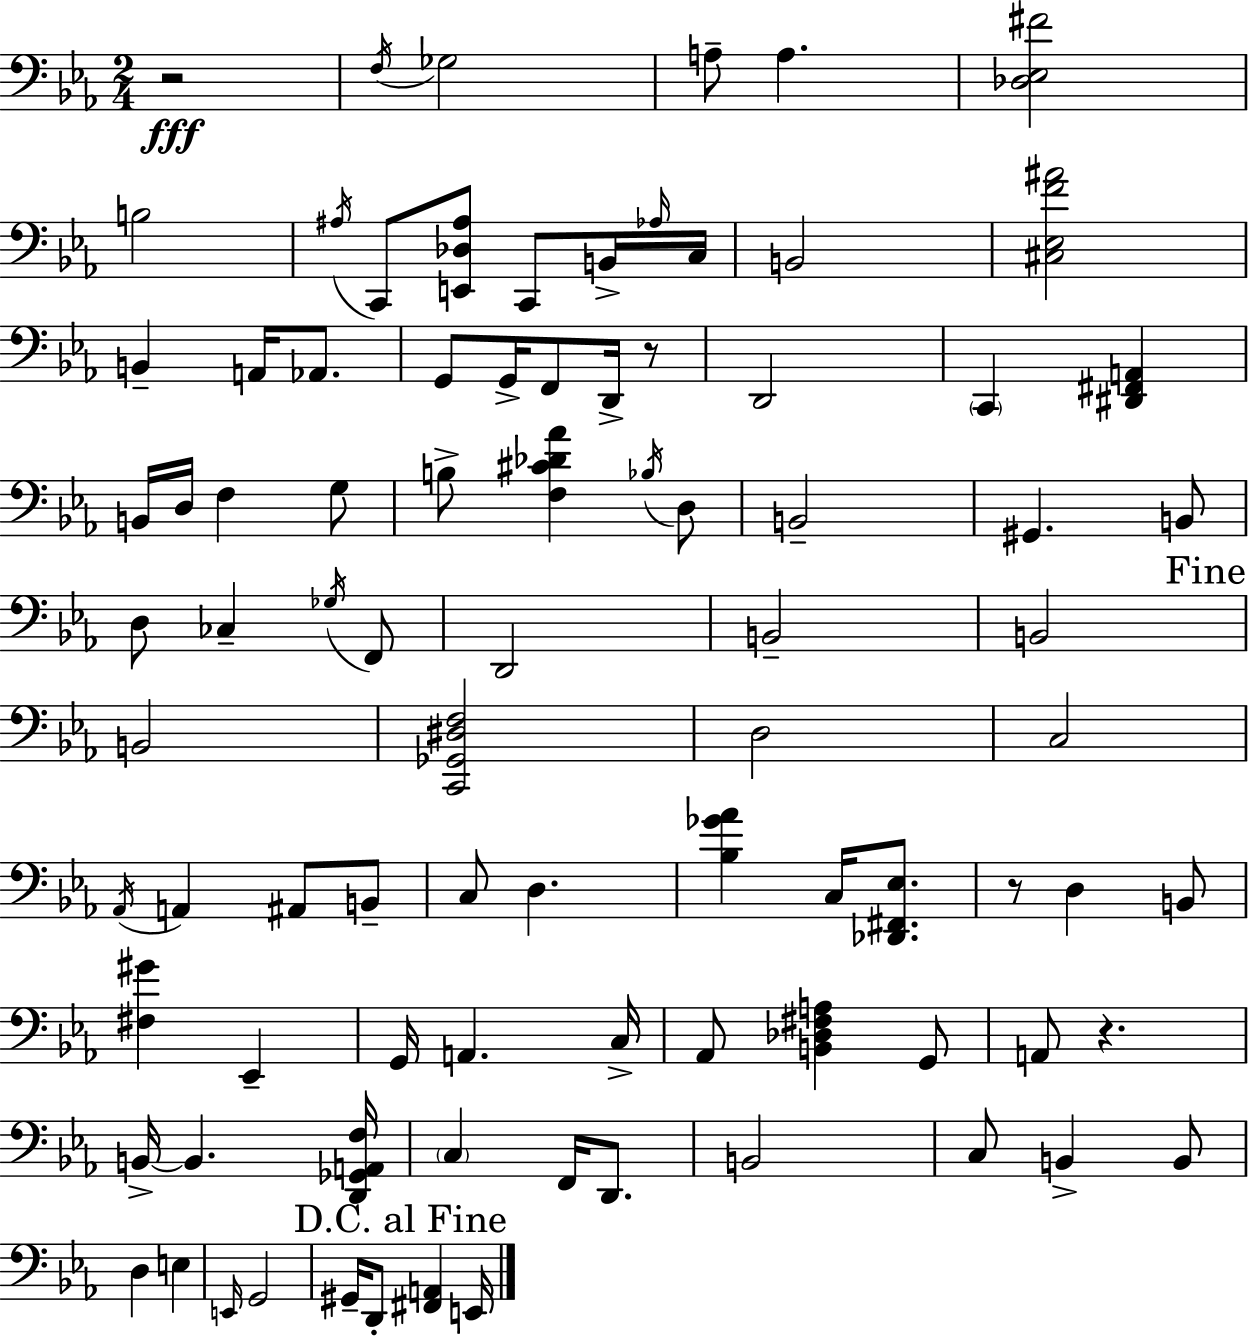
X:1
T:
M:2/4
L:1/8
K:Cm clef=bass
!fff!z4 | {/F,/2} _G,4 | !tenuto!=A, =A,3 | [_D,E,^F]4 |
=B,4 | {/^A,/2} C,, [=E,,_D,^A,] C,, !accent!=B,,/2 {_A,/2} C,/2 | =B,,4 | [^C,E,F^A]4 |
!tenuto!=B,,2 =A,,/2 _A,,3/2 | G,, !accent!G,,/2 F,, !accent!D,,/2 z | D,,4 | C,,2 [^D,,^F,,=A,,]2 |
=B,,/2 D,/2 F,2 G, | !accent!=B, [F,^C_DA]2 {/_B,/2} =D, | !tenuto!=B,,4 | ^G,,3 =B,, |
D, !tenuto!_C,2 {/_G,/2} F,, | D,,4 | !tenuto!=B,,4 | =B,,4 "^Fine"|
=B,,4 | [C,,_G,,^D,F,]4 | D,4 | C,4 |
{/A,,/2} =A,,2 ^A,, !tenuto!=B,, | C, D,3 | [B,_GA]2 C,/2 [_D,,^F,,E,]3/2 | z D,2 =B,, |
[^F,^G]2 !tenuto!E,,2 | G,,/2 =A,,3 !accent!C,/2 | A,, [=B,,_D,^F,=A,]2 G,, | =A,, z3 |
!accent!=B,,/2- =B,,3 [D,,_G,,=A,,F,]/2 | C,2 F,,/2 D,,3/2 | =B,,4 | C, !accent!=B,,2 =B,, |
D,2 =E,2 | {=E,,/2} G,,4 | !tenuto!^G,,/2 .D,, [^F,,=A,,]2 =E,,/2 "^D.C. al Fine"|]